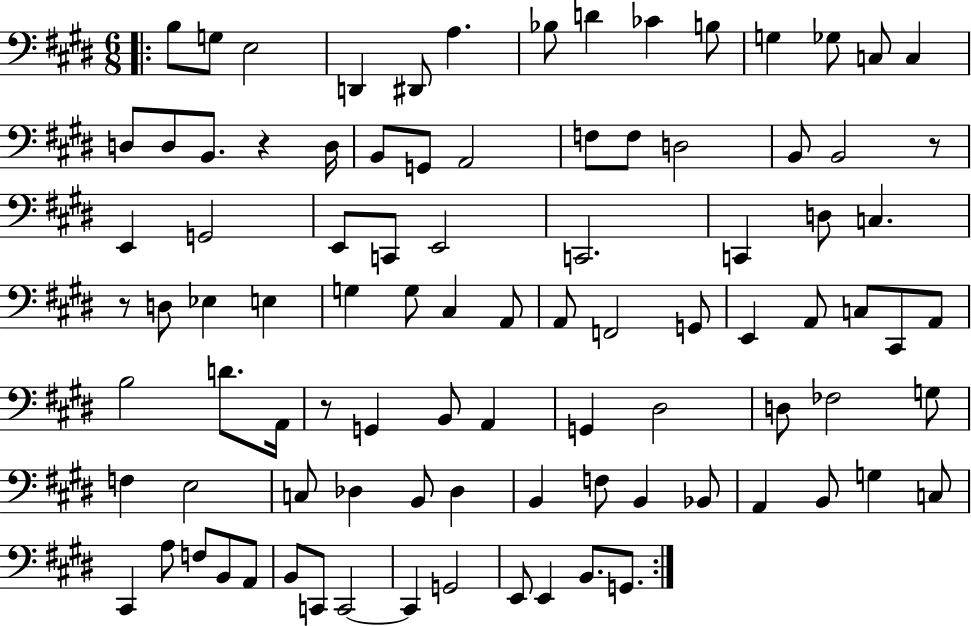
{
  \clef bass
  \numericTimeSignature
  \time 6/8
  \key e \major
  \repeat volta 2 { \bar ".|:" b8 g8 e2 | d,4 dis,8 a4. | bes8 d'4 ces'4 b8 | g4 ges8 c8 c4 | \break d8 d8 b,8. r4 d16 | b,8 g,8 a,2 | f8 f8 d2 | b,8 b,2 r8 | \break e,4 g,2 | e,8 c,8 e,2 | c,2. | c,4 d8 c4. | \break r8 d8 ees4 e4 | g4 g8 cis4 a,8 | a,8 f,2 g,8 | e,4 a,8 c8 cis,8 a,8 | \break b2 d'8. a,16 | r8 g,4 b,8 a,4 | g,4 dis2 | d8 fes2 g8 | \break f4 e2 | c8 des4 b,8 des4 | b,4 f8 b,4 bes,8 | a,4 b,8 g4 c8 | \break cis,4 a8 f8 b,8 a,8 | b,8 c,8 c,2~ | c,4 g,2 | e,8 e,4 b,8. g,8. | \break }
}